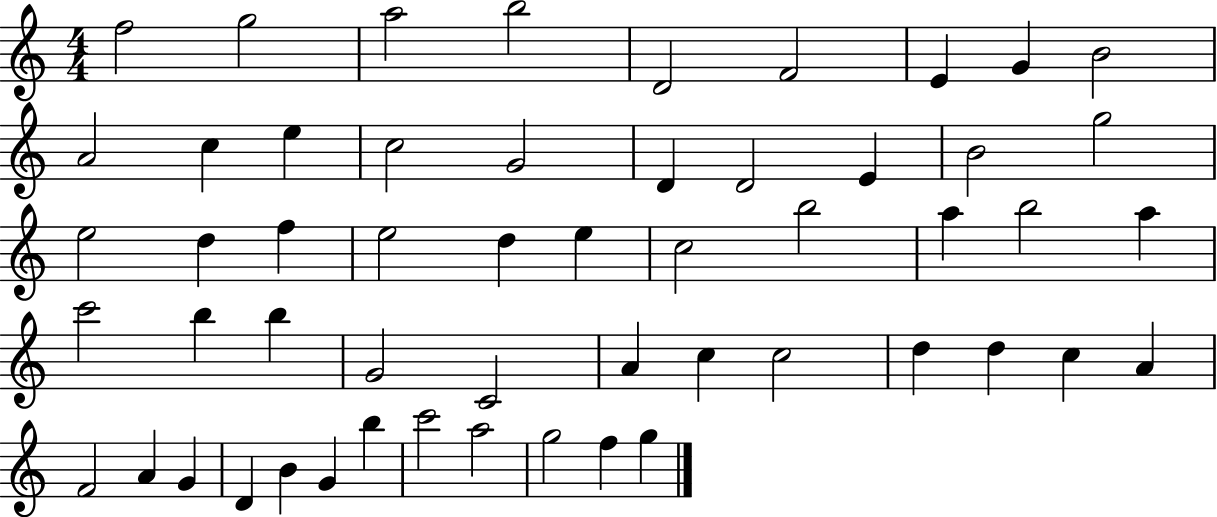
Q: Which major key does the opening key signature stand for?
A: C major